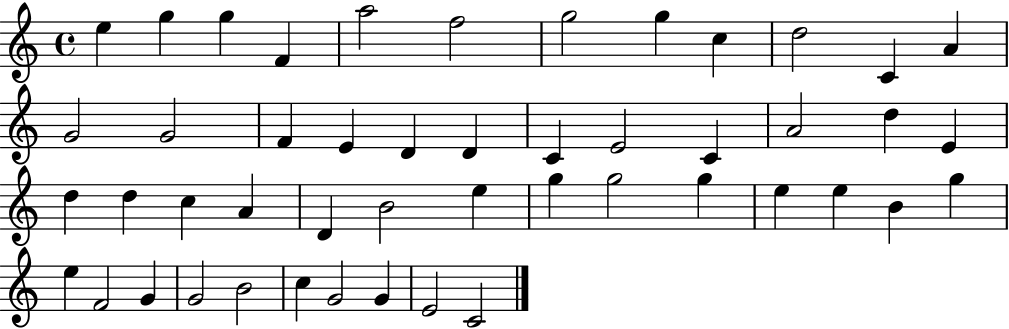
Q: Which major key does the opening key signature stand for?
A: C major